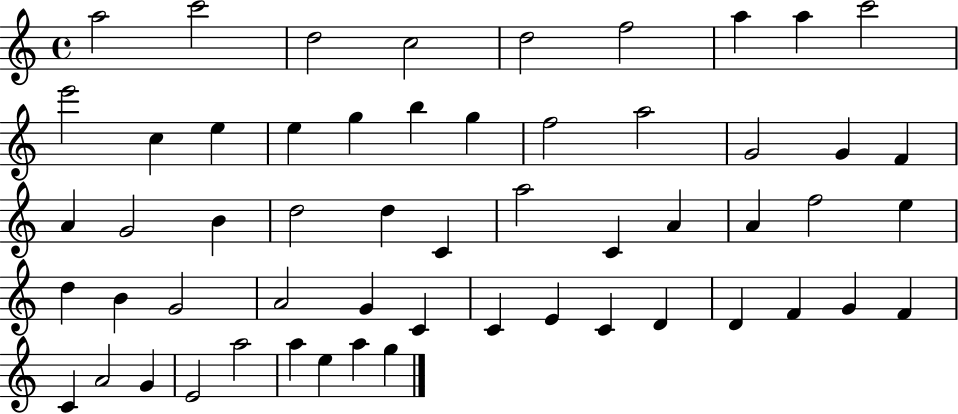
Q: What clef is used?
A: treble